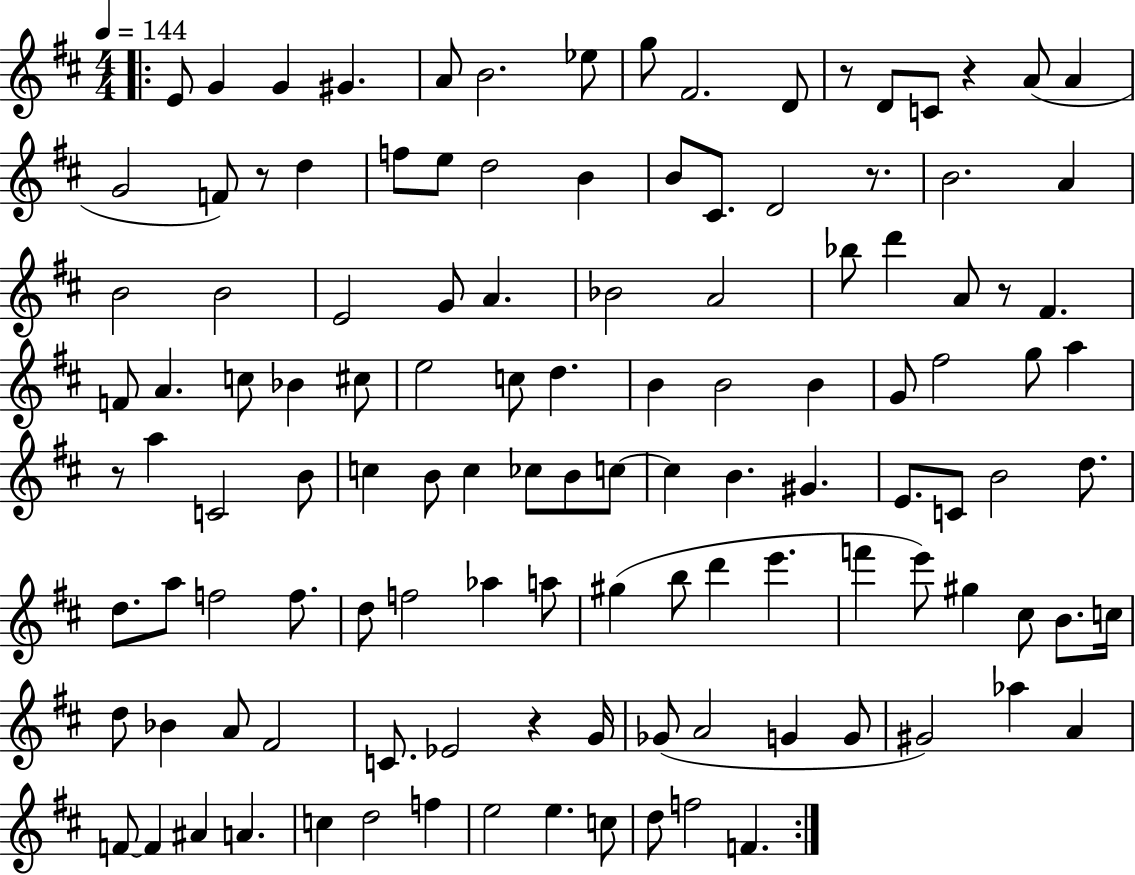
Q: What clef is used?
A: treble